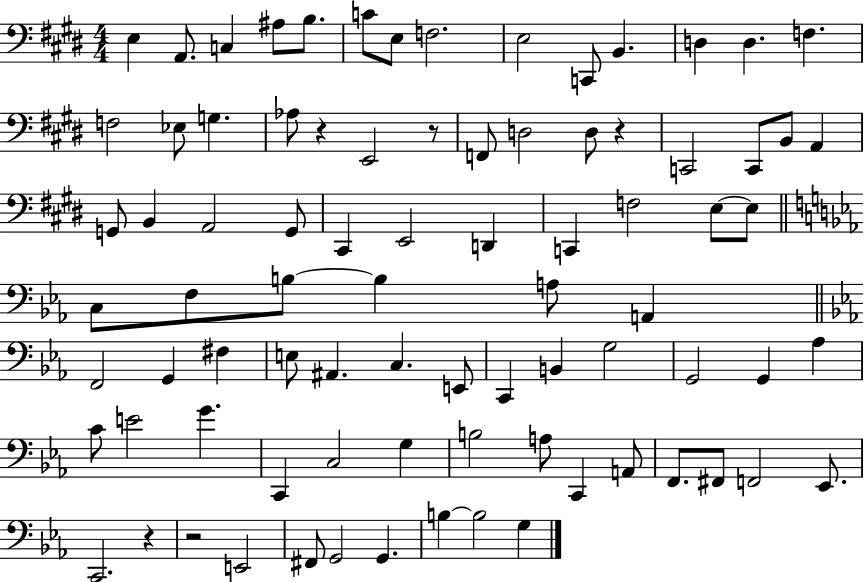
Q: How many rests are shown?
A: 5